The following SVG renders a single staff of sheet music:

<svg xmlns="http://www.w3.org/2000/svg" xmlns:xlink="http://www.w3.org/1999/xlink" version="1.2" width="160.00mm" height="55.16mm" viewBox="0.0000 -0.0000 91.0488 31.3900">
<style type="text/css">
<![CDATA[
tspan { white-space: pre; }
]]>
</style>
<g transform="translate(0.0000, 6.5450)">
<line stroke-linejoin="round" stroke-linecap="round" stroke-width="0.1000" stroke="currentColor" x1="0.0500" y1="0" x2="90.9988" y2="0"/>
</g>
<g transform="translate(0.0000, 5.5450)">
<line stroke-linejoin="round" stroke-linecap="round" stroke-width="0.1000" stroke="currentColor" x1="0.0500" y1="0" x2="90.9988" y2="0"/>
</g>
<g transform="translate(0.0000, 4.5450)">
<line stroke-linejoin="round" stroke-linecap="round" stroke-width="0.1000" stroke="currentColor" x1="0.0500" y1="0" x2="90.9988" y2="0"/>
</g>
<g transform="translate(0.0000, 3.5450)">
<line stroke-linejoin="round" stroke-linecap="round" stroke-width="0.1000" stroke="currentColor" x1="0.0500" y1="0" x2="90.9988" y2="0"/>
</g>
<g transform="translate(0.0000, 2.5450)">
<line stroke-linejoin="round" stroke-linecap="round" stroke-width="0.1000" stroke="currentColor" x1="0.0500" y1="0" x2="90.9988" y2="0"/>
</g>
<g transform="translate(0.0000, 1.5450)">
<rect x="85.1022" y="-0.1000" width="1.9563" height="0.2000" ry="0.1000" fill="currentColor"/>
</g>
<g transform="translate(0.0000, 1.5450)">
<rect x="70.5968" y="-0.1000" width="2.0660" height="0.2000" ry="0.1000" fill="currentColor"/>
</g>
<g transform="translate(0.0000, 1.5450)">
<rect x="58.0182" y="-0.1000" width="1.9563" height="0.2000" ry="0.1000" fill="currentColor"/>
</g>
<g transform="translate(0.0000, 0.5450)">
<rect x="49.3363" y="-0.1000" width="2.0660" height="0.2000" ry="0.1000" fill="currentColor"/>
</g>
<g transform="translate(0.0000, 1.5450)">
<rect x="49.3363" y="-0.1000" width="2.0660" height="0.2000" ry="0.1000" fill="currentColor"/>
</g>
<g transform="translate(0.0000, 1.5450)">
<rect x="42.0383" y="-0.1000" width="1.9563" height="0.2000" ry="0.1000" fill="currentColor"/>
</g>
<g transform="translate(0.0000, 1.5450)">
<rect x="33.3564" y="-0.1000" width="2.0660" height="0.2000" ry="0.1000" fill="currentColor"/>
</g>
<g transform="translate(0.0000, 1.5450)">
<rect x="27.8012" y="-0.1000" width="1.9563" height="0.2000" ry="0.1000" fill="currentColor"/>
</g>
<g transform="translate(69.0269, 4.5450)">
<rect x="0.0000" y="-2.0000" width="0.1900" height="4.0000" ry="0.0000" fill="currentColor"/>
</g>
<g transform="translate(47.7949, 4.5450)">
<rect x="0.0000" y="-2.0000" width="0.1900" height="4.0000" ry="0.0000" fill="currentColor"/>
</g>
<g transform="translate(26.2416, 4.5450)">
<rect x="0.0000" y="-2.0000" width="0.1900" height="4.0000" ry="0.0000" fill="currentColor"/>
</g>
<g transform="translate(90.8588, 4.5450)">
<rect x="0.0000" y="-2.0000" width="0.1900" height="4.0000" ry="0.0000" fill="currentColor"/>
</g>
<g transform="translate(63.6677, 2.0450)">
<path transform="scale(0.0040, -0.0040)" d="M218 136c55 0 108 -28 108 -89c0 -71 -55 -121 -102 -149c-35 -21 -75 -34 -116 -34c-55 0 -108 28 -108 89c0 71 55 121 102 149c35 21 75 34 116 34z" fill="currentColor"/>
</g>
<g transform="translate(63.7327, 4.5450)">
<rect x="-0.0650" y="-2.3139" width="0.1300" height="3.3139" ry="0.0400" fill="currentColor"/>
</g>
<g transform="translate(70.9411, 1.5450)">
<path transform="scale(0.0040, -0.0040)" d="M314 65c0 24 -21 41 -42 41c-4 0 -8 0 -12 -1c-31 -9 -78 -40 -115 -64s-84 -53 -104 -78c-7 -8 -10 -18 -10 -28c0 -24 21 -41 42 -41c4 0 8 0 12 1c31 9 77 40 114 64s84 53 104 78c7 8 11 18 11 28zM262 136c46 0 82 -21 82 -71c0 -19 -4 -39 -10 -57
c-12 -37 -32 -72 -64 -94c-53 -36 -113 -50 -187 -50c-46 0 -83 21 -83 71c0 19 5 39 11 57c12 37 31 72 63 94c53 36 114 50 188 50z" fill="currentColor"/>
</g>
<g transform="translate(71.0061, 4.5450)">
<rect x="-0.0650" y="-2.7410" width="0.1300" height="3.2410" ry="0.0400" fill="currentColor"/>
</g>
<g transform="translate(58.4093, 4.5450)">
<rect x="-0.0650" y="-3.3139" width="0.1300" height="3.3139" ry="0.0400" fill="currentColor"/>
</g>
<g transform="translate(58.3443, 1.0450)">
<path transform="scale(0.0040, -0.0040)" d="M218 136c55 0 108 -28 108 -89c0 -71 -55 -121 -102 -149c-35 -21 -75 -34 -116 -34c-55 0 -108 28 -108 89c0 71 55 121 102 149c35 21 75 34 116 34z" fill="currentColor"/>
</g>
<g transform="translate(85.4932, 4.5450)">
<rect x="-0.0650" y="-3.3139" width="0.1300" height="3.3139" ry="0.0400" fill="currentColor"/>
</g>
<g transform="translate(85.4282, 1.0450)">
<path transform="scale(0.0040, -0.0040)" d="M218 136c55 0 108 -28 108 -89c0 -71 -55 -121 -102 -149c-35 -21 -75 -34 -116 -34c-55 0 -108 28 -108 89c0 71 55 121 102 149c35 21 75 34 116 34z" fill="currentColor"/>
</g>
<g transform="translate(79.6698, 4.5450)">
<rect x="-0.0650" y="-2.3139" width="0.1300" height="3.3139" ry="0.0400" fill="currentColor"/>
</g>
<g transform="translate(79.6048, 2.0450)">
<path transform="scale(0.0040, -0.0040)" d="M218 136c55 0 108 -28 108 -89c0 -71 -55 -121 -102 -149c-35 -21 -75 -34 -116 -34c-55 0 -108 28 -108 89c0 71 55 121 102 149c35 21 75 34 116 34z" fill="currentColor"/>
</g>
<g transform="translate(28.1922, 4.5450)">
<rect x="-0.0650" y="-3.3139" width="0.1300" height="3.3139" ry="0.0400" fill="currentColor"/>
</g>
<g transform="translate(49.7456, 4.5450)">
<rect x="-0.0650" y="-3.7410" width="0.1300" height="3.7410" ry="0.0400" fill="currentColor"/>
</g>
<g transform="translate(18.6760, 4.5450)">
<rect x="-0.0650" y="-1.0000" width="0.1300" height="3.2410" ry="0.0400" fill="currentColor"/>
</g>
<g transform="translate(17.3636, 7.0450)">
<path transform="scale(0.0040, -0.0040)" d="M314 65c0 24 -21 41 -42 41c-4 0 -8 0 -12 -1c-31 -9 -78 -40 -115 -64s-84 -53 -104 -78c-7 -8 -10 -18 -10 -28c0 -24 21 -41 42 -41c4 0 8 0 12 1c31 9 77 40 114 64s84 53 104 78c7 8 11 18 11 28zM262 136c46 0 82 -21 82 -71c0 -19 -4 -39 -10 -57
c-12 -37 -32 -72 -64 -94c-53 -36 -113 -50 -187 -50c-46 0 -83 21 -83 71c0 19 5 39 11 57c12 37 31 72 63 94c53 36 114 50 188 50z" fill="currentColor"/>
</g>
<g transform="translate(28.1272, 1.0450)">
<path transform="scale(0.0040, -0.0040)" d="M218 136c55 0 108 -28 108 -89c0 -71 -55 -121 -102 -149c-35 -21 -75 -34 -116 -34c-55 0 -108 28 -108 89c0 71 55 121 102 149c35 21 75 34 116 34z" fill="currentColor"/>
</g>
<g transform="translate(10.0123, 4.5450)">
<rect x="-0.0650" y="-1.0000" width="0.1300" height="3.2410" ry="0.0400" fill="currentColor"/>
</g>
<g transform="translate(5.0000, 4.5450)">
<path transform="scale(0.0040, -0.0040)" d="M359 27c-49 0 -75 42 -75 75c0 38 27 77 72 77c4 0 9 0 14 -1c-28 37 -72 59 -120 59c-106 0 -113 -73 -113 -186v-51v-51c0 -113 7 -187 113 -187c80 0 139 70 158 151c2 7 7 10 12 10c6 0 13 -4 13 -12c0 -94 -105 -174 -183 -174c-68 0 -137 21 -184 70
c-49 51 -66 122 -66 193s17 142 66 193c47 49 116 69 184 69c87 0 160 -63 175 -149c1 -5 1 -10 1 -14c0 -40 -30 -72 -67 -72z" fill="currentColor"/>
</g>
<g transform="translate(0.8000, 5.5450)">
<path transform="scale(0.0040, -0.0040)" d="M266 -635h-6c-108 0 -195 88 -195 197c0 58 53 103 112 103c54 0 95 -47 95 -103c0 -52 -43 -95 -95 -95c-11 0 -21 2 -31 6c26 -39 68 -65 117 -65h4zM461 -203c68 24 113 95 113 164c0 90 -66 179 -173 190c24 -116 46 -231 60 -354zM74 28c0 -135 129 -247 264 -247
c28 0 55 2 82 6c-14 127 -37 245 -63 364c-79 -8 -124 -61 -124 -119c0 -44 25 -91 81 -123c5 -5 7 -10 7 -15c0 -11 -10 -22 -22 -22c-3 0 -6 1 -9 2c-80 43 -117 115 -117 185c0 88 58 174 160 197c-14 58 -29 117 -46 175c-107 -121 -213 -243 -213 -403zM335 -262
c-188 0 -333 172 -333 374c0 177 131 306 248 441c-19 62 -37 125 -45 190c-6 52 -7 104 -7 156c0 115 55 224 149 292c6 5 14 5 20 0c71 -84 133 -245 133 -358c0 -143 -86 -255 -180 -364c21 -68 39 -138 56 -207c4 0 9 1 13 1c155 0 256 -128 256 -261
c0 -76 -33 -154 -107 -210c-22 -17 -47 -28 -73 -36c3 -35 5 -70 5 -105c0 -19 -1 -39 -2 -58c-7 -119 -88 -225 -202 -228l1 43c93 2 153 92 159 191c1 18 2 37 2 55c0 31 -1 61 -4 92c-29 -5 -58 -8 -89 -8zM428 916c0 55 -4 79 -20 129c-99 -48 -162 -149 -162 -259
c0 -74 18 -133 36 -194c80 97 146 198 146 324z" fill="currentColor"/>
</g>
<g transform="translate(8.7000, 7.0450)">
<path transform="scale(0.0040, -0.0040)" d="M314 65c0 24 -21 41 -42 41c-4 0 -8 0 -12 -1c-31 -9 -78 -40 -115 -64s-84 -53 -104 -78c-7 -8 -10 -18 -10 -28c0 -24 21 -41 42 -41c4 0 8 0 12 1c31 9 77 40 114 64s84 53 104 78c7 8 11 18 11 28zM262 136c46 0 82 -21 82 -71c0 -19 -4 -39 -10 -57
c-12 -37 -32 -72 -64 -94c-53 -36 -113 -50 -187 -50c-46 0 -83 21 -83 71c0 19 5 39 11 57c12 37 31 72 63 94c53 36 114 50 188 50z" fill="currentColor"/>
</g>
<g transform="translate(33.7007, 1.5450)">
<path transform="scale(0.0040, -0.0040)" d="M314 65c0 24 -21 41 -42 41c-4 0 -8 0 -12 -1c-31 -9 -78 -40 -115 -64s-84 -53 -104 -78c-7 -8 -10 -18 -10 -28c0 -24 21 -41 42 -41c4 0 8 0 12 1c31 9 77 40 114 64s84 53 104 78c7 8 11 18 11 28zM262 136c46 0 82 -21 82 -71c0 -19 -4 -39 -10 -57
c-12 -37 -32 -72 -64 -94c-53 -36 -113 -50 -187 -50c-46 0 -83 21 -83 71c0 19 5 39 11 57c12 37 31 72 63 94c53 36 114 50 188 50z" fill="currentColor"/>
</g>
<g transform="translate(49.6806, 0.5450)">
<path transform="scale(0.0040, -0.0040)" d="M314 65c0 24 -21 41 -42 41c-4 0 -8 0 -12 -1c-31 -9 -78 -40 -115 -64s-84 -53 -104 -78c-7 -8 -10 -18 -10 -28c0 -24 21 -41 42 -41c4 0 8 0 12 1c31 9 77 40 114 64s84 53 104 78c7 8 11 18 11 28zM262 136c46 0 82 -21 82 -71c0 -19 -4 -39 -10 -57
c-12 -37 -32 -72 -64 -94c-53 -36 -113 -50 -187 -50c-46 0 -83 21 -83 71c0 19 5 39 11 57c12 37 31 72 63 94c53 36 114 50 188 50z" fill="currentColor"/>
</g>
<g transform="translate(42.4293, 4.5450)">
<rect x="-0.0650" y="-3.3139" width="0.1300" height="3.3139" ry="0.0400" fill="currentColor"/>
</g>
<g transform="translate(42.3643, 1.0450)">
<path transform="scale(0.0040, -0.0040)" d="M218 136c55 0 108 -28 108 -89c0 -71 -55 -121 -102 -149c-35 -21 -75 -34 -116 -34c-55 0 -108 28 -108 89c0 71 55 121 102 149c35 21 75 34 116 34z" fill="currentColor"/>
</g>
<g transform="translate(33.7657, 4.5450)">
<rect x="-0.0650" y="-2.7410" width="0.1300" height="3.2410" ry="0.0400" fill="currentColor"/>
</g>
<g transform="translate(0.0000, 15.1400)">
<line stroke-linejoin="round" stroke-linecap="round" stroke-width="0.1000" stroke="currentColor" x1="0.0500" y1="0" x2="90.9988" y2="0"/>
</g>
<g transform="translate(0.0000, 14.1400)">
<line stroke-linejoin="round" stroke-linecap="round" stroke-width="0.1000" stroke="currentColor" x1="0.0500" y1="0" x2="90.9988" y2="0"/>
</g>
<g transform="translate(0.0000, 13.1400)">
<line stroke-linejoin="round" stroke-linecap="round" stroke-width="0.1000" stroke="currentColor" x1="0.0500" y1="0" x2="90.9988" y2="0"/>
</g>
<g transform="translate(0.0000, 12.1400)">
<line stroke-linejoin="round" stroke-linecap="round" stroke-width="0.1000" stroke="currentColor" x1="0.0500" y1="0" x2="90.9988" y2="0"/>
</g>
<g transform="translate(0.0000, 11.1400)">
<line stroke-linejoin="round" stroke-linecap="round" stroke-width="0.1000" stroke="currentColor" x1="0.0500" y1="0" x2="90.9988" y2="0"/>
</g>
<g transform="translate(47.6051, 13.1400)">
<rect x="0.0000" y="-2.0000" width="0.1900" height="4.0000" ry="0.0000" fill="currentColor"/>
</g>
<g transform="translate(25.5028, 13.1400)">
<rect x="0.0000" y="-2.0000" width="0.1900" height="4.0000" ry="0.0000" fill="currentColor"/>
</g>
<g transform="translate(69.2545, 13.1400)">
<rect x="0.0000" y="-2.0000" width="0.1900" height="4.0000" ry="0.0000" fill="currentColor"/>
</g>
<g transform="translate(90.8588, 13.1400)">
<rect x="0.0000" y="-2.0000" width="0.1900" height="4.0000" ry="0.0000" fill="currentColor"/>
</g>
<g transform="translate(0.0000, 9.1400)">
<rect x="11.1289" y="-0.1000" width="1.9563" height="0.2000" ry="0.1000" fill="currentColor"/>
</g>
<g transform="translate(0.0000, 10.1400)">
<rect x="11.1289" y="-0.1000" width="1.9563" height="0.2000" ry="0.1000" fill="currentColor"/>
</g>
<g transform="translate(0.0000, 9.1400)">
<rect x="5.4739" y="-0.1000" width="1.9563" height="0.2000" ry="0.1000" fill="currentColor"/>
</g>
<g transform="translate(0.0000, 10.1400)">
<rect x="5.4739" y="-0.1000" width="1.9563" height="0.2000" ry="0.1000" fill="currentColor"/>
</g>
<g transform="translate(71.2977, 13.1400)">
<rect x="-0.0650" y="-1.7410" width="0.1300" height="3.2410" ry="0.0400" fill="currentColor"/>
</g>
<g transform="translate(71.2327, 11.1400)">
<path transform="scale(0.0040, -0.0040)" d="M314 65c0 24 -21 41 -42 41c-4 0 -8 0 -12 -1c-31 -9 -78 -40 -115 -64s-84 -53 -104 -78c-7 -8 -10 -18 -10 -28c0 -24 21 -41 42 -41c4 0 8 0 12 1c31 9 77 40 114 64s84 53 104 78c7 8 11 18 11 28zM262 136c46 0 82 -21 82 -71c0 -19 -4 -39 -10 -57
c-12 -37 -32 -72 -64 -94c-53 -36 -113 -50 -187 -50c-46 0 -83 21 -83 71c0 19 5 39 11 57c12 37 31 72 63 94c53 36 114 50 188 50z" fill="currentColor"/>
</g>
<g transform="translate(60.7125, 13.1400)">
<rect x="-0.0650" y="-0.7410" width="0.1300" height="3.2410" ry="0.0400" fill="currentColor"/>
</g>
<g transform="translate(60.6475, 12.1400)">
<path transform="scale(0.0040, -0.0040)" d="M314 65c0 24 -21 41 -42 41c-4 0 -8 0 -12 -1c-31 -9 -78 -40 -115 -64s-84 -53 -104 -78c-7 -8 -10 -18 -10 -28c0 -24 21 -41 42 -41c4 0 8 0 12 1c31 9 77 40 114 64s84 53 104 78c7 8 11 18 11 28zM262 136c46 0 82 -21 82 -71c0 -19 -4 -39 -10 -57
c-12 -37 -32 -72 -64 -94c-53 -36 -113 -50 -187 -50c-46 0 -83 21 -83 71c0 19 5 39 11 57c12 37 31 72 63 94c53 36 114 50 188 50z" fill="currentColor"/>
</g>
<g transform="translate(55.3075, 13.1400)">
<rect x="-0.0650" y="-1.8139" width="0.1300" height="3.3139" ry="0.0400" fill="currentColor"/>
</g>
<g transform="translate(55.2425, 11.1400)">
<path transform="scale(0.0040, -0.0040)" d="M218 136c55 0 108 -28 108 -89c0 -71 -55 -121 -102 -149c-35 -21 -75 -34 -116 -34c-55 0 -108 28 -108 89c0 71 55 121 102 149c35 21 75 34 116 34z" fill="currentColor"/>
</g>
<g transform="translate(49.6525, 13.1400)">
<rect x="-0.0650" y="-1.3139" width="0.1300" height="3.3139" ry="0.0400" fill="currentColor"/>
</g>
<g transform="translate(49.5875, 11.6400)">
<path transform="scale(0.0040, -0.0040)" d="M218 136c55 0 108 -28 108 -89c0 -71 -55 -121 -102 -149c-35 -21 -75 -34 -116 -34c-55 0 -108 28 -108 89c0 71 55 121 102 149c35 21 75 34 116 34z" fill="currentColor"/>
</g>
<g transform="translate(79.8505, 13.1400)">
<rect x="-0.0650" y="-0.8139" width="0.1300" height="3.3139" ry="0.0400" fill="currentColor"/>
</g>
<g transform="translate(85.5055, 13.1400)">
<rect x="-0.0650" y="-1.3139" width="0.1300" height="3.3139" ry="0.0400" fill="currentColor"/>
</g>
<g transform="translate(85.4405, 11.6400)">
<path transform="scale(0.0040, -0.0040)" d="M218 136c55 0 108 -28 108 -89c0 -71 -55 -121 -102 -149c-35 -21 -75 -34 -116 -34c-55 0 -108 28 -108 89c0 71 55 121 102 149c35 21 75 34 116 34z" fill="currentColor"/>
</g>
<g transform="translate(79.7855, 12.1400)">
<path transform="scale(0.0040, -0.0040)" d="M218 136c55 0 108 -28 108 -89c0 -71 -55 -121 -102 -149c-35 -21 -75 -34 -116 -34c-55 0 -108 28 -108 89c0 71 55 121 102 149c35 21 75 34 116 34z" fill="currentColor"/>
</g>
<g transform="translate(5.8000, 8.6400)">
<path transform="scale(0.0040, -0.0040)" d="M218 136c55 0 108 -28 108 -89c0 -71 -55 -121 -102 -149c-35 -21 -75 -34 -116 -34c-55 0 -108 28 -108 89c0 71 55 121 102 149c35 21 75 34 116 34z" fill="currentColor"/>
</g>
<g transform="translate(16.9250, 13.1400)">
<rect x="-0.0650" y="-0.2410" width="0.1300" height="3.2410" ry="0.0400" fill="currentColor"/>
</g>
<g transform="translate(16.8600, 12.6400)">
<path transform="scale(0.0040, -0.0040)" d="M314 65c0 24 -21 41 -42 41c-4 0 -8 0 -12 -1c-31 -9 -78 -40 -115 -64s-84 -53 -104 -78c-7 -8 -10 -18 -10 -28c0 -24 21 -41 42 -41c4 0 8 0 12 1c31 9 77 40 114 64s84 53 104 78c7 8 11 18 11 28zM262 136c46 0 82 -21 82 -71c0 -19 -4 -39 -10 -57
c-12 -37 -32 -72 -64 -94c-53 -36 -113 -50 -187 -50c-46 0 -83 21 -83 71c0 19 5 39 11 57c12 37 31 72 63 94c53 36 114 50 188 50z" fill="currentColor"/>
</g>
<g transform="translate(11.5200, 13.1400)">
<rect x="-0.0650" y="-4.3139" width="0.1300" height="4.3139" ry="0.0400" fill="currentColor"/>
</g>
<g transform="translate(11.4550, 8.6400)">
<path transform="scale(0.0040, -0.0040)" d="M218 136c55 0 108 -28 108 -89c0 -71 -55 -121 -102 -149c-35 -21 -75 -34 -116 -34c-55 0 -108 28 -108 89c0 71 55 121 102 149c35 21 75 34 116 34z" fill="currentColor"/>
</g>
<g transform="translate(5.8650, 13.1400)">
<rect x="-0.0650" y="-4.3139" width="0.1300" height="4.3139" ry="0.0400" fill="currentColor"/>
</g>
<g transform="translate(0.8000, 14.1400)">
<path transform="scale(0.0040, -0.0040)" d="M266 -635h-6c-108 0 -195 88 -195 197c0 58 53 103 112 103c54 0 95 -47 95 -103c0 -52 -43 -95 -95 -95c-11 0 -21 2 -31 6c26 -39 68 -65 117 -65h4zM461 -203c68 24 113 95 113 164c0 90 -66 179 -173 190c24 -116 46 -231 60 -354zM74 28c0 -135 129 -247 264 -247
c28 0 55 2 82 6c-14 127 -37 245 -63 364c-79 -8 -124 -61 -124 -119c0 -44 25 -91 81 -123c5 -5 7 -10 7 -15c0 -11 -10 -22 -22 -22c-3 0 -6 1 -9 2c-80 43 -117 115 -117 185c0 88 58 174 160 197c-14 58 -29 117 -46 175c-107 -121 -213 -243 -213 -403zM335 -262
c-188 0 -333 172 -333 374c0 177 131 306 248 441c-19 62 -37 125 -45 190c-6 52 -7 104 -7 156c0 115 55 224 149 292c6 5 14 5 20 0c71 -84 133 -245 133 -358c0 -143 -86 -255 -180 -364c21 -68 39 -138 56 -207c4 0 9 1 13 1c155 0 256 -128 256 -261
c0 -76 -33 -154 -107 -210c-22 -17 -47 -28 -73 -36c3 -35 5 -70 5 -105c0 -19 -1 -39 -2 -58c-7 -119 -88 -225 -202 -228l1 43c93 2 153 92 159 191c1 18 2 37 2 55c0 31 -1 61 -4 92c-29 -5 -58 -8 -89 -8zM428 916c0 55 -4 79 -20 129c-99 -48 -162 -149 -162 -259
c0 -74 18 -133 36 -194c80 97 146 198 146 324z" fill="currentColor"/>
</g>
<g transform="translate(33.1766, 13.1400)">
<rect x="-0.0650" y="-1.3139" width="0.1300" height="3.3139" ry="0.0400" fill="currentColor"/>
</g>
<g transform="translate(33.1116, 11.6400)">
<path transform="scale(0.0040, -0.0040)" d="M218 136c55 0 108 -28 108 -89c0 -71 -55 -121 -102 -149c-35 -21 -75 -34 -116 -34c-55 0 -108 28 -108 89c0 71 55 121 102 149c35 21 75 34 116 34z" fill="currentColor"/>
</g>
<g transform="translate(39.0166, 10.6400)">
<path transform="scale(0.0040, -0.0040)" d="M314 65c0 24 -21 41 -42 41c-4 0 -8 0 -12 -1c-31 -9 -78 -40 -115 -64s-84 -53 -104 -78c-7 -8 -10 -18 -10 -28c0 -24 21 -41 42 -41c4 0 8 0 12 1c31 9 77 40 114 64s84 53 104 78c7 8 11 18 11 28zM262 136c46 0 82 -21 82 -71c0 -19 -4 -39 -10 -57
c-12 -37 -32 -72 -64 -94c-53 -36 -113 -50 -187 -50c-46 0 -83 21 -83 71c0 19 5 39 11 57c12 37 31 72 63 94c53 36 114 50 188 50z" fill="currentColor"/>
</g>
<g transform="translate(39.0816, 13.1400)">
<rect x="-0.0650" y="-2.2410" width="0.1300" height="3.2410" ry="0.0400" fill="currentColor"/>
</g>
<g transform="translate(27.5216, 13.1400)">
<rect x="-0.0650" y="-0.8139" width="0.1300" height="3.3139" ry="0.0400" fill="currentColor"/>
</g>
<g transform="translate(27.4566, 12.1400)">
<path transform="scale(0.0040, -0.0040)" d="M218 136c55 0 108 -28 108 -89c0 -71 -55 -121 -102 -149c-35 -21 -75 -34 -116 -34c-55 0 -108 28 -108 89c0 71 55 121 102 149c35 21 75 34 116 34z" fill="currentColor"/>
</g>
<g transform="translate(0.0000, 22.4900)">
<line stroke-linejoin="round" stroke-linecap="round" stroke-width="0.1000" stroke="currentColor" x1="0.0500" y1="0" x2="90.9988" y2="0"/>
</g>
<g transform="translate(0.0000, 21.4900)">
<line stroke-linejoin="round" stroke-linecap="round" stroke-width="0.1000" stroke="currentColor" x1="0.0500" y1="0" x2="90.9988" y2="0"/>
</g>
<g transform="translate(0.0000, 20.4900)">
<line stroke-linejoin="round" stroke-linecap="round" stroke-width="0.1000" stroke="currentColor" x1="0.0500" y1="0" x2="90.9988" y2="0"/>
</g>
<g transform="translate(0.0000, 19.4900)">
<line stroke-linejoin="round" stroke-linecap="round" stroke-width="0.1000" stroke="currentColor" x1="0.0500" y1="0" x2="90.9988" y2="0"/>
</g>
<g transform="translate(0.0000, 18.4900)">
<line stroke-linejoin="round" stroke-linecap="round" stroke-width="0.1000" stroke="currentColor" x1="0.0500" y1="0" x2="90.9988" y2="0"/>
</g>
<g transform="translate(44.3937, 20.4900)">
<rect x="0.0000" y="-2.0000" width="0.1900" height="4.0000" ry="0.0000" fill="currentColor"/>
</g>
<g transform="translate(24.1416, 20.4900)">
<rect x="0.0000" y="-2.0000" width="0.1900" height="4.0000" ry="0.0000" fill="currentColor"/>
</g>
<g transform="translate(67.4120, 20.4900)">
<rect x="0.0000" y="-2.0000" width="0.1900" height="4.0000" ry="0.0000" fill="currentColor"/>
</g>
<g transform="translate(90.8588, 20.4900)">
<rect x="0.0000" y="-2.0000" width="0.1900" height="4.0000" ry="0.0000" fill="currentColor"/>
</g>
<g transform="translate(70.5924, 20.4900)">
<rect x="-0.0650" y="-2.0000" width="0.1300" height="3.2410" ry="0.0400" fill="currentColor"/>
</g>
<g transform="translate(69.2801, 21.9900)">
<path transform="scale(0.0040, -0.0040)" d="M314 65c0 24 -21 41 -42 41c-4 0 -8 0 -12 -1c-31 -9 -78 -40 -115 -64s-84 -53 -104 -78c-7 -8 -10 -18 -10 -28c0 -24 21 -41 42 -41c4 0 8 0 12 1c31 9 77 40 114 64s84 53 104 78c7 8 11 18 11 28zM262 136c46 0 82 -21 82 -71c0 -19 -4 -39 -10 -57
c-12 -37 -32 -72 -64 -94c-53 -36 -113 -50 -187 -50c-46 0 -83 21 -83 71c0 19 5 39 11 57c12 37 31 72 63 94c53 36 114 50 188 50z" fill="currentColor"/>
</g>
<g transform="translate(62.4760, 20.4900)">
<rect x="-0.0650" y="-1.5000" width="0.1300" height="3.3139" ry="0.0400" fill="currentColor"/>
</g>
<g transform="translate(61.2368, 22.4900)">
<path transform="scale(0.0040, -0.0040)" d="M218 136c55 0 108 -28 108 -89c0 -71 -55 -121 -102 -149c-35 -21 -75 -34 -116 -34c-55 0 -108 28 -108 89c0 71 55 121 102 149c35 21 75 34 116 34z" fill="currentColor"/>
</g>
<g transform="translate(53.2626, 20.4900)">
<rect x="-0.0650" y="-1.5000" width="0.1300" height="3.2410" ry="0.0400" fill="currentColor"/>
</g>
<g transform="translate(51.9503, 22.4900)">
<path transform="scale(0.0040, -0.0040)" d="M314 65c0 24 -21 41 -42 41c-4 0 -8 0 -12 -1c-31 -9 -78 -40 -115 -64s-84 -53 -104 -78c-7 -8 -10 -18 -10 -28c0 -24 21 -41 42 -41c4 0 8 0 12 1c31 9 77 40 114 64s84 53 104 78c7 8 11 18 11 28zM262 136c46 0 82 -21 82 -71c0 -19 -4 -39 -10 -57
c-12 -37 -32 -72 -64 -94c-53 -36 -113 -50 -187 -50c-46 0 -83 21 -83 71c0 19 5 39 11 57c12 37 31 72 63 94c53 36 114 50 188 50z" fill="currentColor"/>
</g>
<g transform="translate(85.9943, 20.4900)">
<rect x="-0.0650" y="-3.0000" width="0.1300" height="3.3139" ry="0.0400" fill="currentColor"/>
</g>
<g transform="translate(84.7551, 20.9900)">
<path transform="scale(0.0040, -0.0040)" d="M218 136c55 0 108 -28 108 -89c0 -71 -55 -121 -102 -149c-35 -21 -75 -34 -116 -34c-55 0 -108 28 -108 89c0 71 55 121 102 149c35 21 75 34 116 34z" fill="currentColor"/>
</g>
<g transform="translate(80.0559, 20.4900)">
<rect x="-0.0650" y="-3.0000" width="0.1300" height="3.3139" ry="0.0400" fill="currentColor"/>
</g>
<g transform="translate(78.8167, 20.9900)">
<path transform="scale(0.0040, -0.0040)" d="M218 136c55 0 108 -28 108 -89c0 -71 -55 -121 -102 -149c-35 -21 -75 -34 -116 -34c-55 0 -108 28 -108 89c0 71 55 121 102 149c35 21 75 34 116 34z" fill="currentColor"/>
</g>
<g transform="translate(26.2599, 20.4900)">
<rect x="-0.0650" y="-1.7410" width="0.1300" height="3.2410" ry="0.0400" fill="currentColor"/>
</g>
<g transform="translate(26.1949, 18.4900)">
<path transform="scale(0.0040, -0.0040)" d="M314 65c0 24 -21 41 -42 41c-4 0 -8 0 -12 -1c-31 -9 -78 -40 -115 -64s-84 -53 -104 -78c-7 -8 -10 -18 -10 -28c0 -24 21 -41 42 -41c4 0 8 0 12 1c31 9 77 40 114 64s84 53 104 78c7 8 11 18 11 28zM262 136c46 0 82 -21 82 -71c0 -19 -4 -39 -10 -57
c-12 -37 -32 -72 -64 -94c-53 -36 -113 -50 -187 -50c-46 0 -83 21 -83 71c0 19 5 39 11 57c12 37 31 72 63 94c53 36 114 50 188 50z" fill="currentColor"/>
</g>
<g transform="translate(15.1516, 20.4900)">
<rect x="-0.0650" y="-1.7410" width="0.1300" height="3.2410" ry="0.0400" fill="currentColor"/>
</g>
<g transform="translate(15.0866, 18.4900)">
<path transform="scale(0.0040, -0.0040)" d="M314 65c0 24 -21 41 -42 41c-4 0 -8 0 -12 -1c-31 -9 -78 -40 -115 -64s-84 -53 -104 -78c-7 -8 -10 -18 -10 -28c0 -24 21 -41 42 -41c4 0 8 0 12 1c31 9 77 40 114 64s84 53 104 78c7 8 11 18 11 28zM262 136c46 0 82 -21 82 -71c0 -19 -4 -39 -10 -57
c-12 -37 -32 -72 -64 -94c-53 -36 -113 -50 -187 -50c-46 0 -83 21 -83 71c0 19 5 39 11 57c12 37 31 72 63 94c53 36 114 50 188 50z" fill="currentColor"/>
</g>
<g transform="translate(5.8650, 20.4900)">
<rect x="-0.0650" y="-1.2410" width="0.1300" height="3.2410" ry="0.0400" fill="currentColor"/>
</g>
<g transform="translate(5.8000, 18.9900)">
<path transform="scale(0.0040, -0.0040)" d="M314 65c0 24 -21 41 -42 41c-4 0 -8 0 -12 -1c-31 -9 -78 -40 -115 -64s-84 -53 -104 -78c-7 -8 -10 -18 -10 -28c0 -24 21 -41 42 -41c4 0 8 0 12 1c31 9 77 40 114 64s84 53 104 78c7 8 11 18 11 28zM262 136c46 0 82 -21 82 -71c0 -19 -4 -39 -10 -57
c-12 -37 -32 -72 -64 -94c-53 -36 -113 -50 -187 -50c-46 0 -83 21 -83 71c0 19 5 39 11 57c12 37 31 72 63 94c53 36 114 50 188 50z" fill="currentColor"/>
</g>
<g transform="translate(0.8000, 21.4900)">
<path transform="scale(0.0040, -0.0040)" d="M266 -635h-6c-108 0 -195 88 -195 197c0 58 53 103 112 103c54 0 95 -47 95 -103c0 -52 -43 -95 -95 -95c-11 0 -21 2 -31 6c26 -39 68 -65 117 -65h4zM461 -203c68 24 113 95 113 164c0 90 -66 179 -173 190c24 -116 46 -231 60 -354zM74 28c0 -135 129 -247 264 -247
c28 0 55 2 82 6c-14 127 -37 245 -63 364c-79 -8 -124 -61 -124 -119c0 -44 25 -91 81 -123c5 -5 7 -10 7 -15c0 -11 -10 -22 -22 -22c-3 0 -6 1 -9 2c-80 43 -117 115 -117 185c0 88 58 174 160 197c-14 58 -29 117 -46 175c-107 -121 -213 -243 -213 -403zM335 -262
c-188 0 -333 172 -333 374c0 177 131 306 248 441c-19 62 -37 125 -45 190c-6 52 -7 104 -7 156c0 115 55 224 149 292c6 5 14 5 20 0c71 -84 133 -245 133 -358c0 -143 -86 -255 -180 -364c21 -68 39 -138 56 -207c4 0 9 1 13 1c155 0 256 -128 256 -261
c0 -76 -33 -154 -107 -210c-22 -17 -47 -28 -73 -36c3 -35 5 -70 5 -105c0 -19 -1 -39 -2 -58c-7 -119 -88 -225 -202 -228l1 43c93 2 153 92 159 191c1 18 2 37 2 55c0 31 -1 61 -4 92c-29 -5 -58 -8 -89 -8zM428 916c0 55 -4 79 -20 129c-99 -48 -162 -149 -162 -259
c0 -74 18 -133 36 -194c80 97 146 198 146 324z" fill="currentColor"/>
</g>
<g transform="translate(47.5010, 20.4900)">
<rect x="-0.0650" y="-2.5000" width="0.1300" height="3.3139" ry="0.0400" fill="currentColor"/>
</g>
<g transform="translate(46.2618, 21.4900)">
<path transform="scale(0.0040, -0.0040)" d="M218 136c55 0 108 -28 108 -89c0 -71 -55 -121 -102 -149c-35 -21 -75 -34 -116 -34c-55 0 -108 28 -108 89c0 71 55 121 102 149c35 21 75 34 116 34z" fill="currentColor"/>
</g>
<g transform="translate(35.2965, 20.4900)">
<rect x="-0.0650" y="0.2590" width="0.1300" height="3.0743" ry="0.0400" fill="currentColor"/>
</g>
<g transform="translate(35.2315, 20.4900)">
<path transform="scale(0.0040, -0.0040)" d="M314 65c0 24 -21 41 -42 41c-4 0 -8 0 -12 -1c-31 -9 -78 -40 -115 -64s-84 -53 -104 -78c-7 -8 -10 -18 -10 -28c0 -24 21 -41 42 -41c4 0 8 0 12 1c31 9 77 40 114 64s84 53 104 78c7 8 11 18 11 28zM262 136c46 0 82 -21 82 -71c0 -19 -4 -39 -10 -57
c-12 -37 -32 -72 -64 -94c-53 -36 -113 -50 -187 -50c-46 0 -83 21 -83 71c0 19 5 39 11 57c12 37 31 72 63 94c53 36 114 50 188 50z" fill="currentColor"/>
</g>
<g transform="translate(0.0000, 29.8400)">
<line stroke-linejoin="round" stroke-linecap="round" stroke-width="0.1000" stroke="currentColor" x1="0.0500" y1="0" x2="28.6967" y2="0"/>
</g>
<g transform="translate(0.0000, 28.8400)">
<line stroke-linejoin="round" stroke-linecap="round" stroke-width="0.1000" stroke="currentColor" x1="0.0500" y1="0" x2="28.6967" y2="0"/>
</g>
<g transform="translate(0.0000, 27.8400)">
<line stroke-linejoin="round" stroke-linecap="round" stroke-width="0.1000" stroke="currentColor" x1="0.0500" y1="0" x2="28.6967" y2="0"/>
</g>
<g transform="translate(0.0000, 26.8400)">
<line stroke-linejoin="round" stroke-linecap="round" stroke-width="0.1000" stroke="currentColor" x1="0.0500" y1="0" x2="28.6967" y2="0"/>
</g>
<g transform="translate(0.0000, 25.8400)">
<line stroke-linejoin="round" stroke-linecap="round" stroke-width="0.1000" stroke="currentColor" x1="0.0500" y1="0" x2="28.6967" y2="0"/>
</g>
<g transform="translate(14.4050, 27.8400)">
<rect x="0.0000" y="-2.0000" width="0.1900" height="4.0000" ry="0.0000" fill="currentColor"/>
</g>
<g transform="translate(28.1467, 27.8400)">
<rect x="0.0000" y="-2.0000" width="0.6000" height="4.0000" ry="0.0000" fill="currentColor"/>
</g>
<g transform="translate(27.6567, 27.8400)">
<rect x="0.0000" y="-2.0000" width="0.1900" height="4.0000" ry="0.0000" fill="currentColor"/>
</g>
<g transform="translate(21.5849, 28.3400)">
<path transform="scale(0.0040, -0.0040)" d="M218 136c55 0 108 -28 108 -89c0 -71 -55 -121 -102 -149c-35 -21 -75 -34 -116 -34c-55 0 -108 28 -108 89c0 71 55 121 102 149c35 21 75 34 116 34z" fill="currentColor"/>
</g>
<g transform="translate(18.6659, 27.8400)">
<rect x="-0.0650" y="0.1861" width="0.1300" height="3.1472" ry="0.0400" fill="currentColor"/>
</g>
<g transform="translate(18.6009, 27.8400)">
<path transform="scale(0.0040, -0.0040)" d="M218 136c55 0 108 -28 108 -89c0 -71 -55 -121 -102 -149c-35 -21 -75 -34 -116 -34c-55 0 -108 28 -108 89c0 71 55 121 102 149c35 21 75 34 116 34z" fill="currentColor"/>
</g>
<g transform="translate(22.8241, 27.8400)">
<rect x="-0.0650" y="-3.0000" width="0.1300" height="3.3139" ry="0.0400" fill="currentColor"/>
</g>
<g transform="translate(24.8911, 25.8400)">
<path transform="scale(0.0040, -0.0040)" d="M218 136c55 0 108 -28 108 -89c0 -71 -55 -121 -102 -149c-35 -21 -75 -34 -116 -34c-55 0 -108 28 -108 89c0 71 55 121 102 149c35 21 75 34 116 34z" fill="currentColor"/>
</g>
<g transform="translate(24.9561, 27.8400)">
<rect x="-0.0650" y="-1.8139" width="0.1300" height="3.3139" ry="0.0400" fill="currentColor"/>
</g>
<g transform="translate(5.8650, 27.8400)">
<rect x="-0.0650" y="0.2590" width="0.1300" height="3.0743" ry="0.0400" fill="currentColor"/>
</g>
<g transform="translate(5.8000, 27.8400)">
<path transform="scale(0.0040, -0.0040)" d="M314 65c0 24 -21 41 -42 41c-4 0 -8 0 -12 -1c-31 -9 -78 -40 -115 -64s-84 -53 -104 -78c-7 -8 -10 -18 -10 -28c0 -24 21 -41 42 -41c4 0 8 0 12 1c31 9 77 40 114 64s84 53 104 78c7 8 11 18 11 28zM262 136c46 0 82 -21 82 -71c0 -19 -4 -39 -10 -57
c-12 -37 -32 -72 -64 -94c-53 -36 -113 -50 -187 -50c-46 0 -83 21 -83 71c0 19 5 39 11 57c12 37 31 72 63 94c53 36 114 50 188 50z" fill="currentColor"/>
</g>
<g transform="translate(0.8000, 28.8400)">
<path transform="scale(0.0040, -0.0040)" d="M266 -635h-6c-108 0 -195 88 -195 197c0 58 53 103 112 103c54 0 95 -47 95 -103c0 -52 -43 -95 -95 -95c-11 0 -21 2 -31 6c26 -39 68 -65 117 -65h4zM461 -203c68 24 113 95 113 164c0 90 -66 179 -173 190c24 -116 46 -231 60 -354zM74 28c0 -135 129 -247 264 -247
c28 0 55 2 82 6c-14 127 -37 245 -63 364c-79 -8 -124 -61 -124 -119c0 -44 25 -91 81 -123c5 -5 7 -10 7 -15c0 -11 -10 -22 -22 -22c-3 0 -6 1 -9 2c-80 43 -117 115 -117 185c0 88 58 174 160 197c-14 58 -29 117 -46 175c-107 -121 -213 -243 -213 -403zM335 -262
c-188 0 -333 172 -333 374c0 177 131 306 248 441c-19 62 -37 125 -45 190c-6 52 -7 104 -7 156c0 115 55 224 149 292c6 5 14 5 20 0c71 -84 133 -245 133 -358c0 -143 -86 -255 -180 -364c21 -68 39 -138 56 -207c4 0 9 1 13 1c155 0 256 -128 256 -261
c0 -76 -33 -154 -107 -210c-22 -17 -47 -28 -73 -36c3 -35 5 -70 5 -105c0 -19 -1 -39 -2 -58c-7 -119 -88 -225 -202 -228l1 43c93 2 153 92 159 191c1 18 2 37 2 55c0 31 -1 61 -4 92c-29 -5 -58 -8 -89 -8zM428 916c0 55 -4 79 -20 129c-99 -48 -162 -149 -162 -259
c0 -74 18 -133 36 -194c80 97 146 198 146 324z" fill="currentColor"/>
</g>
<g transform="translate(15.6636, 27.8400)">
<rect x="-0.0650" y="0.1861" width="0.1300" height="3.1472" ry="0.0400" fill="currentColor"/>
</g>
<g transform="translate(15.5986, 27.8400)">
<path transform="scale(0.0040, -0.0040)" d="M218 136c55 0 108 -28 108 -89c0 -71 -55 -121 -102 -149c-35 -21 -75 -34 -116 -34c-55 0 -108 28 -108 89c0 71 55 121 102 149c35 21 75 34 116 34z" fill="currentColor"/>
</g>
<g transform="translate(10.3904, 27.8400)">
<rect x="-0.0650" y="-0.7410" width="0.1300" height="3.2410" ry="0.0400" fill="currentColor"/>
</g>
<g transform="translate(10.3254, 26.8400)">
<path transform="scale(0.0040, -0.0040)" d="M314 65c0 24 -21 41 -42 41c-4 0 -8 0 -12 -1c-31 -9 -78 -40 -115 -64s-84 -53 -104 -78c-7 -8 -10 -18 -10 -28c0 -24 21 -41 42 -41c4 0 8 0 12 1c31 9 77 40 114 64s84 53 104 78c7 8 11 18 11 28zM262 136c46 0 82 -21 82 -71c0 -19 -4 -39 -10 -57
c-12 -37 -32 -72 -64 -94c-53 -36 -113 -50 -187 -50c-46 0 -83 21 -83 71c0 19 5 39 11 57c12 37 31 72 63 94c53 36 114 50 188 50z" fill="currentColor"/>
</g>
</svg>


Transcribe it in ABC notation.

X:1
T:
M:C
L:1/8
K:C
D4 D4 | b2 a4 b2 | c'4 b2 g2 | a4 g2 b2 |
d'2 d'2 c4 | d2 e2 g4 | e2 f2 d4 | f4 d2 e2 |
e4 f4 | f4 B4 | G2 E4 E2 | F4 A2 A2 |
B4 d4 | B2 B2 A2 f2 |]